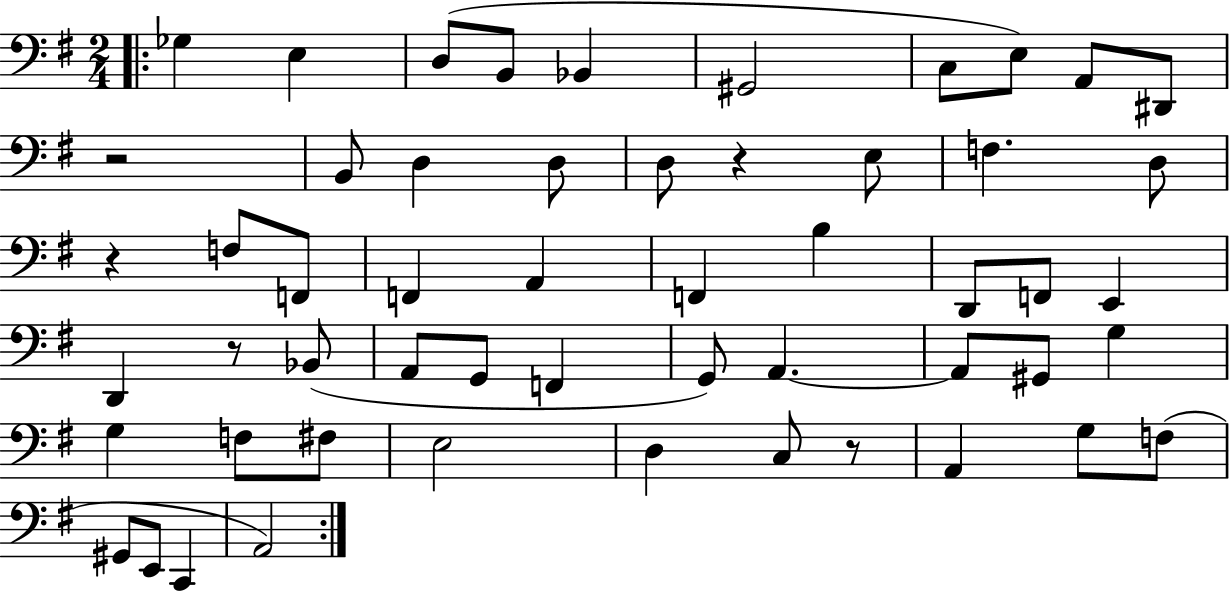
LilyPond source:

{
  \clef bass
  \numericTimeSignature
  \time 2/4
  \key g \major
  \repeat volta 2 { \bar ".|:" ges4 e4 | d8( b,8 bes,4 | gis,2 | c8 e8) a,8 dis,8 | \break r2 | b,8 d4 d8 | d8 r4 e8 | f4. d8 | \break r4 f8 f,8 | f,4 a,4 | f,4 b4 | d,8 f,8 e,4 | \break d,4 r8 bes,8( | a,8 g,8 f,4 | g,8) a,4.~ | a,8 gis,8 g4 | \break g4 f8 fis8 | e2 | d4 c8 r8 | a,4 g8 f8( | \break gis,8 e,8 c,4 | a,2) | }
}